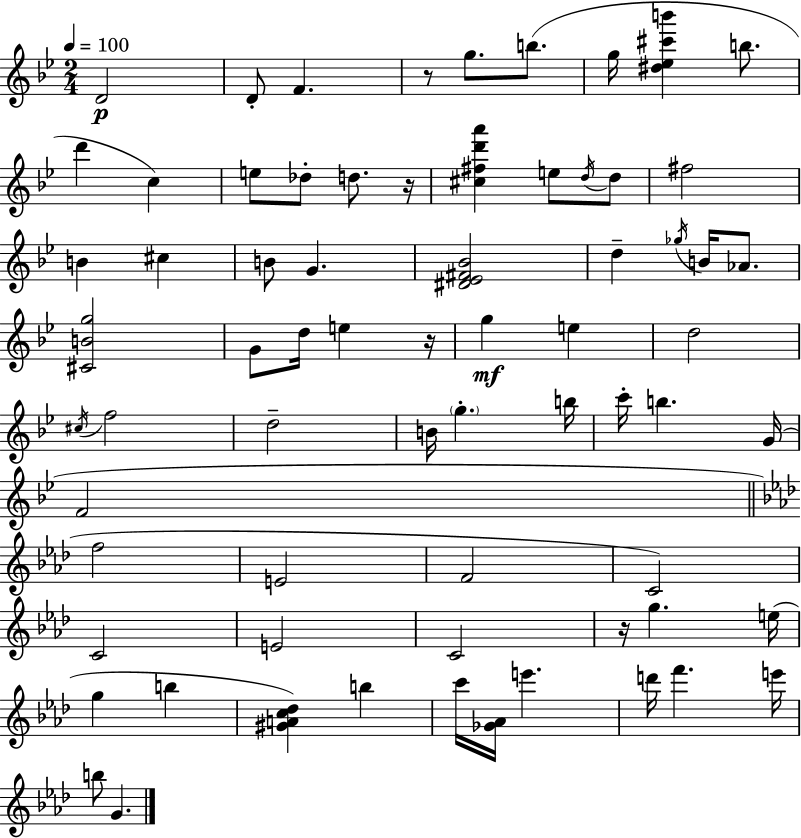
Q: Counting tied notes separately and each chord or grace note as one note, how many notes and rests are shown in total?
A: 69